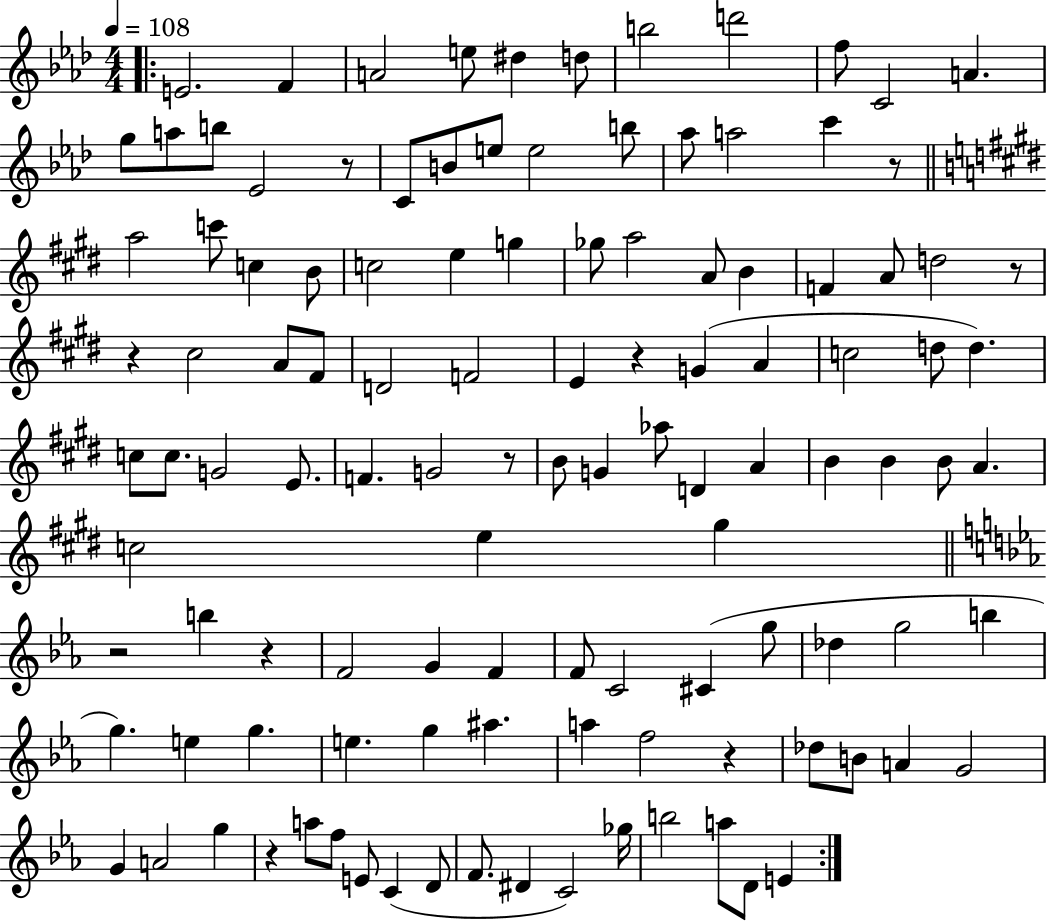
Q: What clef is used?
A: treble